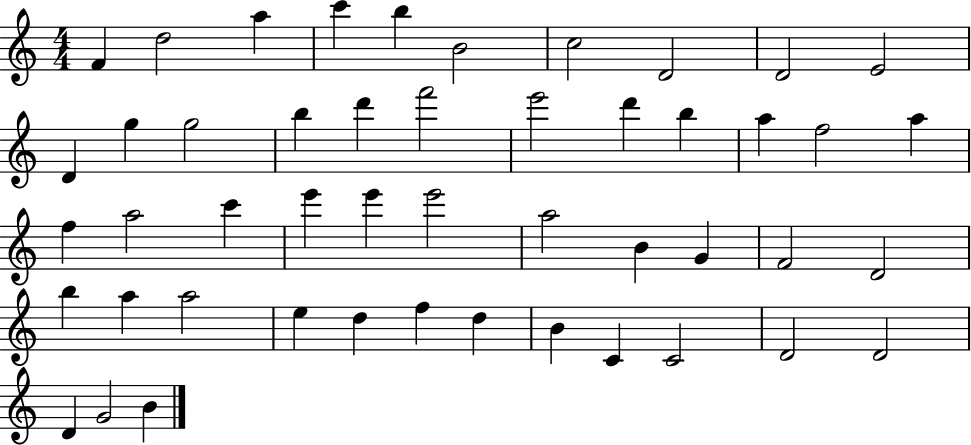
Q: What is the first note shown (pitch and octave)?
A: F4